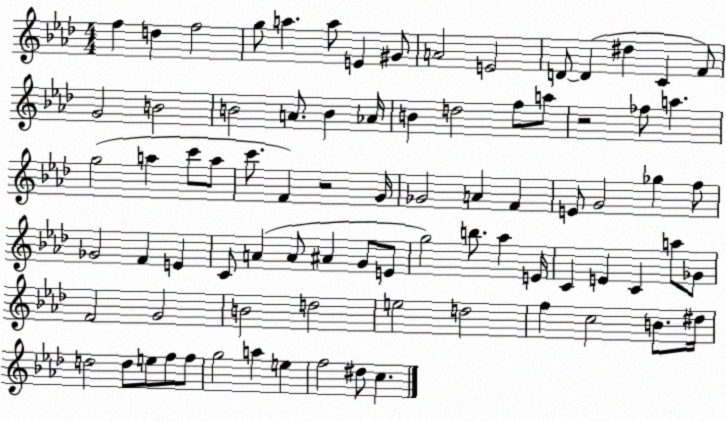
X:1
T:
M:4/4
L:1/8
K:Ab
f2 =d2 f4 | g =a3 =a =E2 ^G | =A4 =E4 | =D- (=D2 ^d2 C2 F) |
G4 =B4 | =B4 =A3/2 =B2 _A/2 | =B2 =d4 f =a | z4 _f =a3 |
(g4 =a2 c' =a | c'3/2 F2) z4 G/2 | _G4 =A2 F2 | =E G4 _g2 f |
_G4 F2 =E2 | C (=A2 =A ^A2 G =E | g4) =b3/2 a2 =E/2 | C2 =E2 C2 =a _G |
F4 G4 | =B4 =d4 | =e4 =d4 | f2 c4 =B3/2 ^d/2 |
=d4 =d =e f f | g4 =a2 =e2 | f4 ^d c3 |]